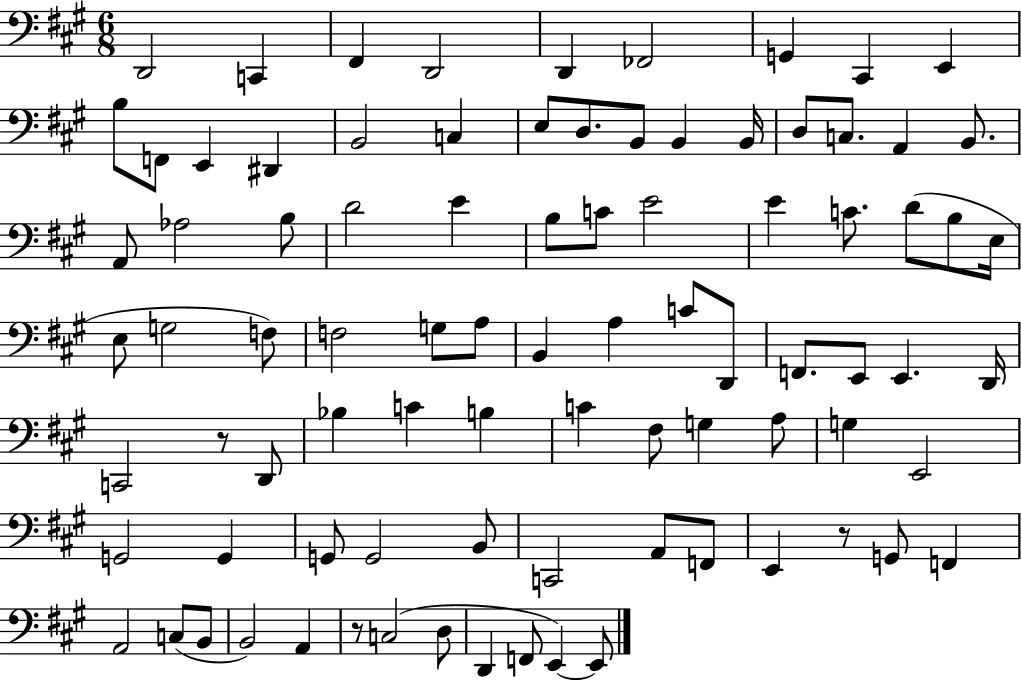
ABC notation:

X:1
T:
M:6/8
L:1/8
K:A clef=bass
D,,4 =C,,2 | F,,2 D,,4 | D,,2 _F,,4 | =G,,2 C,,2 E,,2 |
B, =F,, E,,2 ^D,,2 | B,,4 =C,2 | E, D,3/2 B,, B,,2 B,,/2 | D, =C,3/2 A,,2 B,,3/2 |
A,, _A,4 B, | D4 E2 | B, =C E4 | E2 =C3/2 (D B, E,/2 |
E, =G,4 =F,) | =F,4 =G, A, | B,,2 A,2 =C D,, | =F,,3/2 E,, E,,3 D,,/2 |
=C,,4 z D,, | _B,2 =C2 =B,2 | =C2 F, =G,2 A, | =G,2 E,,4 |
=G,,4 =G,,2 | =G,, =G,,4 B,, | =C,,4 A,, =F,, | E,,2 z =G,, =F,,2 |
A,,4 (=C, B,, | B,,4) A,,2 | z (=C,4 D, | D,,2 =F,, E,,2-) E,, |]